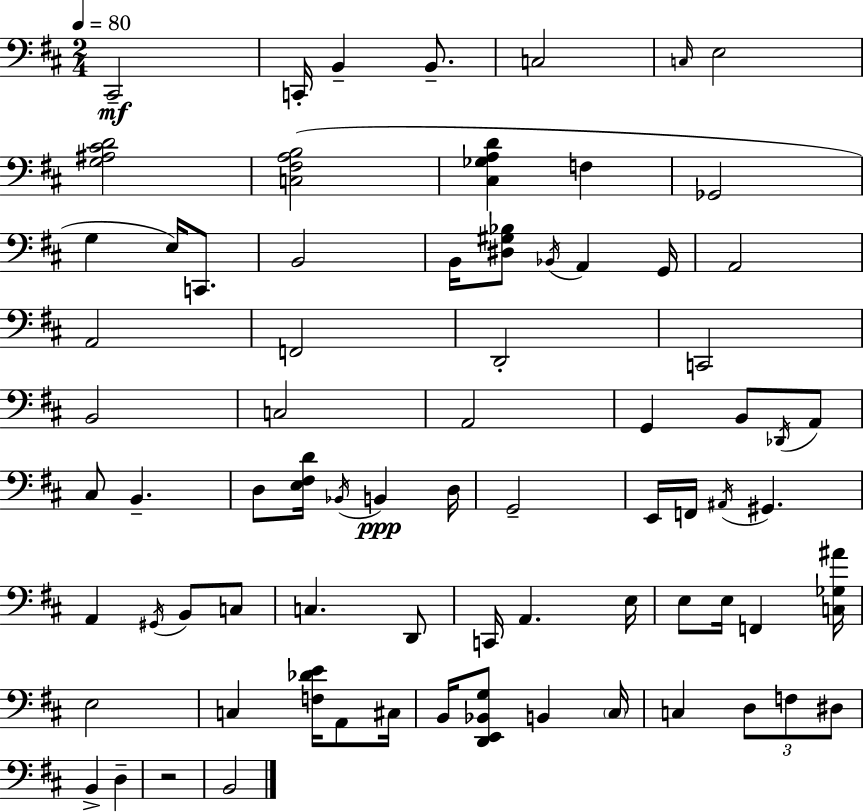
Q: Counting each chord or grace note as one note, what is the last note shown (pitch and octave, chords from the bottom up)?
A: B2